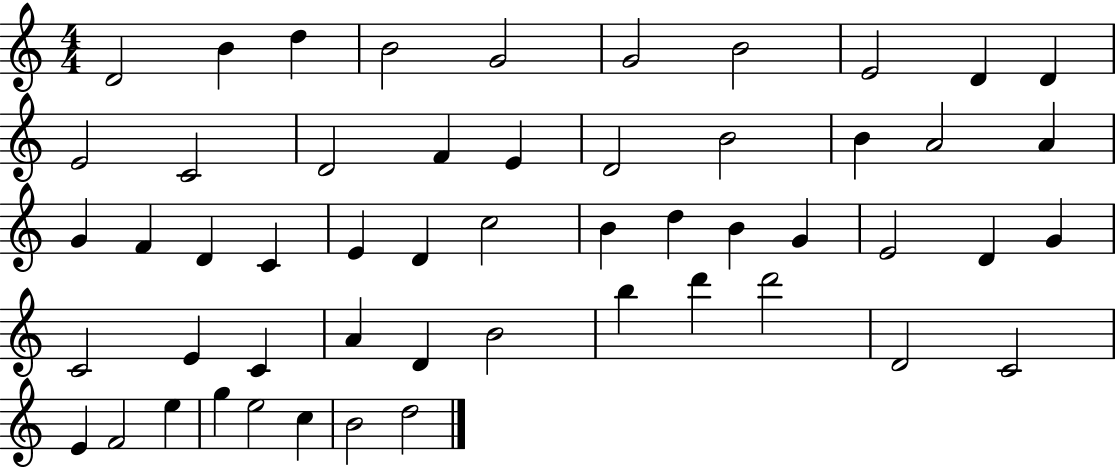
{
  \clef treble
  \numericTimeSignature
  \time 4/4
  \key c \major
  d'2 b'4 d''4 | b'2 g'2 | g'2 b'2 | e'2 d'4 d'4 | \break e'2 c'2 | d'2 f'4 e'4 | d'2 b'2 | b'4 a'2 a'4 | \break g'4 f'4 d'4 c'4 | e'4 d'4 c''2 | b'4 d''4 b'4 g'4 | e'2 d'4 g'4 | \break c'2 e'4 c'4 | a'4 d'4 b'2 | b''4 d'''4 d'''2 | d'2 c'2 | \break e'4 f'2 e''4 | g''4 e''2 c''4 | b'2 d''2 | \bar "|."
}